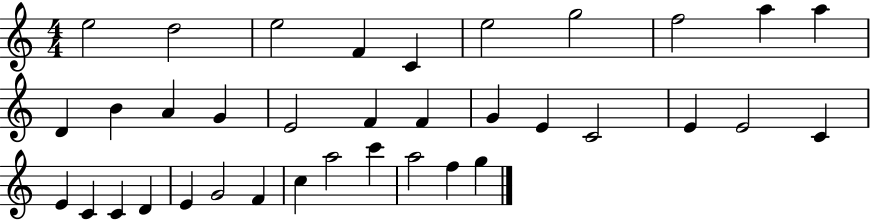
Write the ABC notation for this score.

X:1
T:
M:4/4
L:1/8
K:C
e4 d4 | e4 F2 C2 | e4 g4 | f4 a2 a2 |
D2 B2 A2 G2 | E4 F2 F2 | G2 E2 C4 | E2 E4 C2 |
E2 C2 C2 D2 | E2 G4 F2 | c2 a4 c'2 | a4 f2 g2 |]